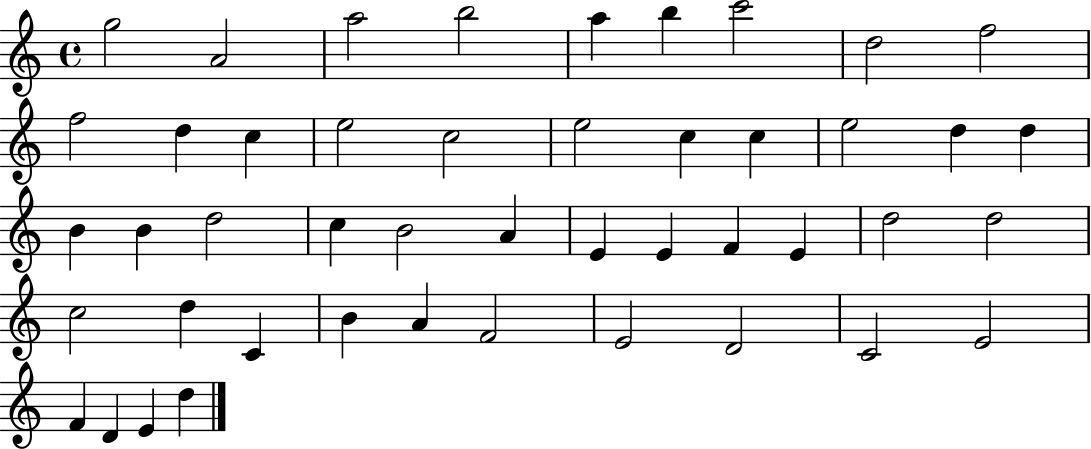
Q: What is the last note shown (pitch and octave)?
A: D5